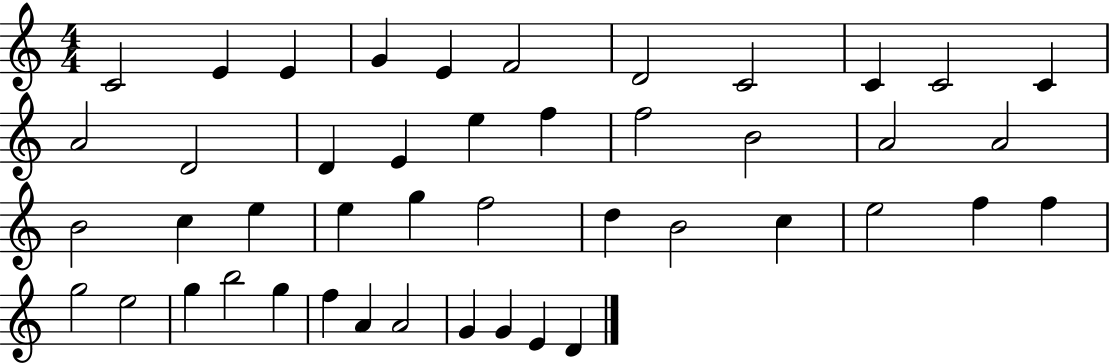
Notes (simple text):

C4/h E4/q E4/q G4/q E4/q F4/h D4/h C4/h C4/q C4/h C4/q A4/h D4/h D4/q E4/q E5/q F5/q F5/h B4/h A4/h A4/h B4/h C5/q E5/q E5/q G5/q F5/h D5/q B4/h C5/q E5/h F5/q F5/q G5/h E5/h G5/q B5/h G5/q F5/q A4/q A4/h G4/q G4/q E4/q D4/q